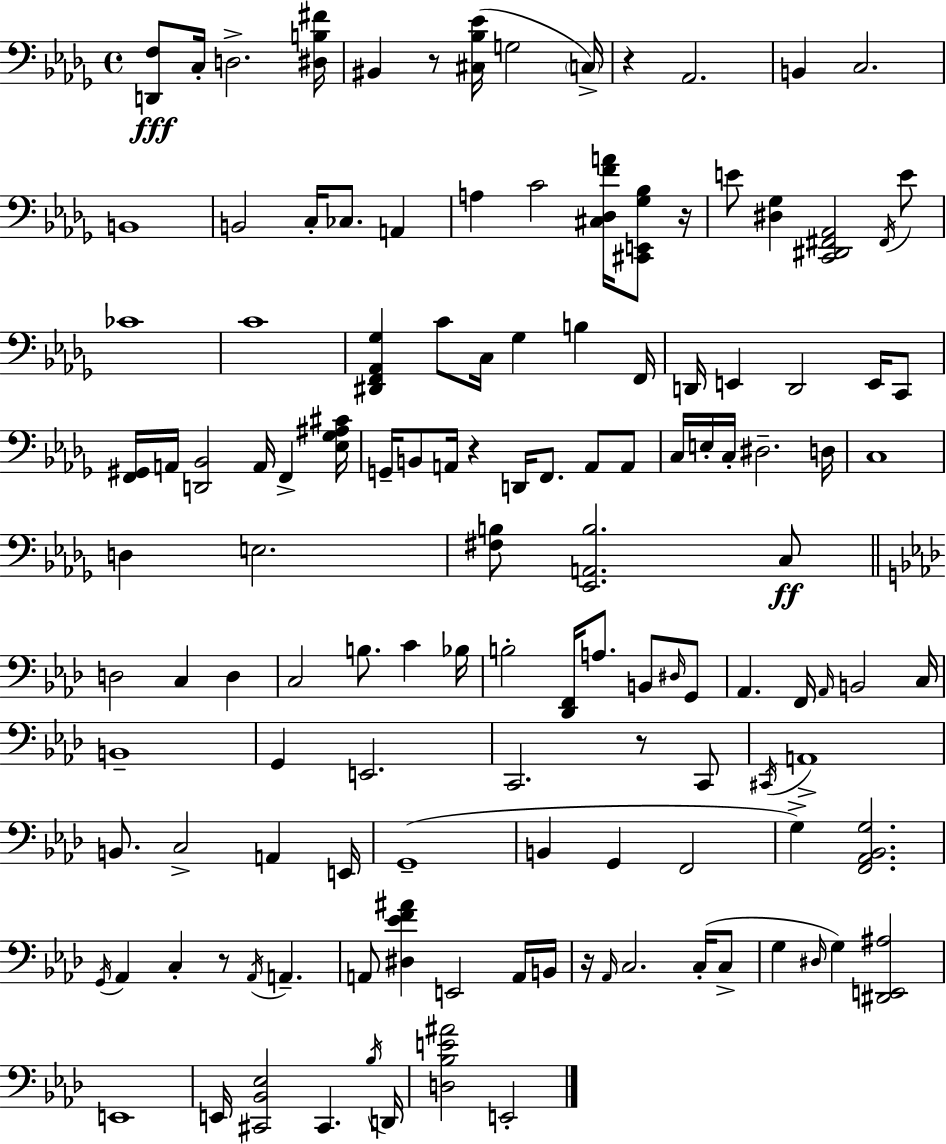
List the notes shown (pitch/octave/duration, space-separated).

[D2,F3]/e C3/s D3/h. [D#3,B3,F#4]/s B#2/q R/e [C#3,Bb3,Eb4]/s G3/h C3/s R/q Ab2/h. B2/q C3/h. B2/w B2/h C3/s Cb3/e. A2/q A3/q C4/h [C#3,Db3,F4,A4]/s [C#2,E2,Gb3,Bb3]/e R/s E4/e [D#3,Gb3]/q [C2,D#2,F#2,Ab2]/h {F#2/s} E4/e Cb4/w C4/w [D#2,F2,Ab2,Gb3]/q C4/e C3/s Gb3/q B3/q F2/s D2/s E2/q D2/h E2/s C2/e [F2,G#2]/s A2/s [D2,Bb2]/h A2/s F2/q [Eb3,Gb3,A#3,C#4]/s G2/s B2/e A2/s R/q D2/s F2/e. A2/e A2/e C3/s E3/s C3/s D#3/h. D3/s C3/w D3/q E3/h. [F#3,B3]/e [Eb2,A2,B3]/h. C3/e D3/h C3/q D3/q C3/h B3/e. C4/q Bb3/s B3/h [Db2,F2]/s A3/e. B2/e {D#3/s} G2/e Ab2/q. F2/s {Ab2/s} B2/h C3/s B2/w G2/q E2/h. C2/h. R/e C2/e {C#2/s} A2/w B2/e. C3/h A2/q E2/s G2/w B2/q G2/q F2/h G3/q [F2,Ab2,Bb2,G3]/h. {G2/s} Ab2/q C3/q R/e {Ab2/s} A2/q. A2/e [D#3,Eb4,F4,A#4]/q E2/h A2/s B2/s R/s {Ab2/s} C3/h. C3/s C3/e G3/q {D#3/s} G3/q [D#2,E2,A#3]/h E2/w E2/s [C#2,Bb2,Eb3]/h C#2/q. {Bb3/s} D2/s [D3,Bb3,E4,A#4]/h E2/h